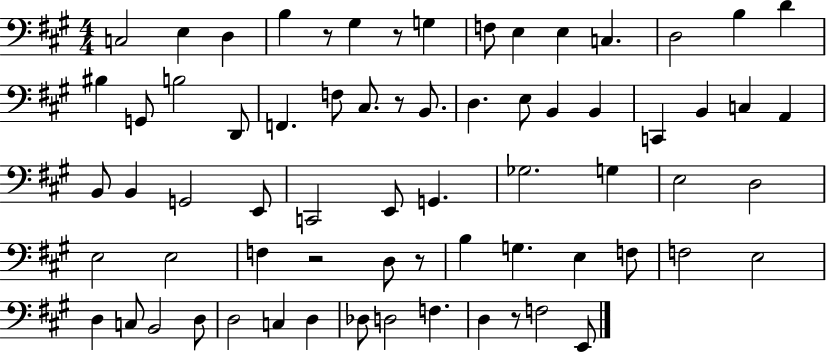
C3/h E3/q D3/q B3/q R/e G#3/q R/e G3/q F3/e E3/q E3/q C3/q. D3/h B3/q D4/q B#3/q G2/e B3/h D2/e F2/q. F3/e C#3/e. R/e B2/e. D3/q. E3/e B2/q B2/q C2/q B2/q C3/q A2/q B2/e B2/q G2/h E2/e C2/h E2/e G2/q. Gb3/h. G3/q E3/h D3/h E3/h E3/h F3/q R/h D3/e R/e B3/q G3/q. E3/q F3/e F3/h E3/h D3/q C3/e B2/h D3/e D3/h C3/q D3/q Db3/e D3/h F3/q. D3/q R/e F3/h E2/e